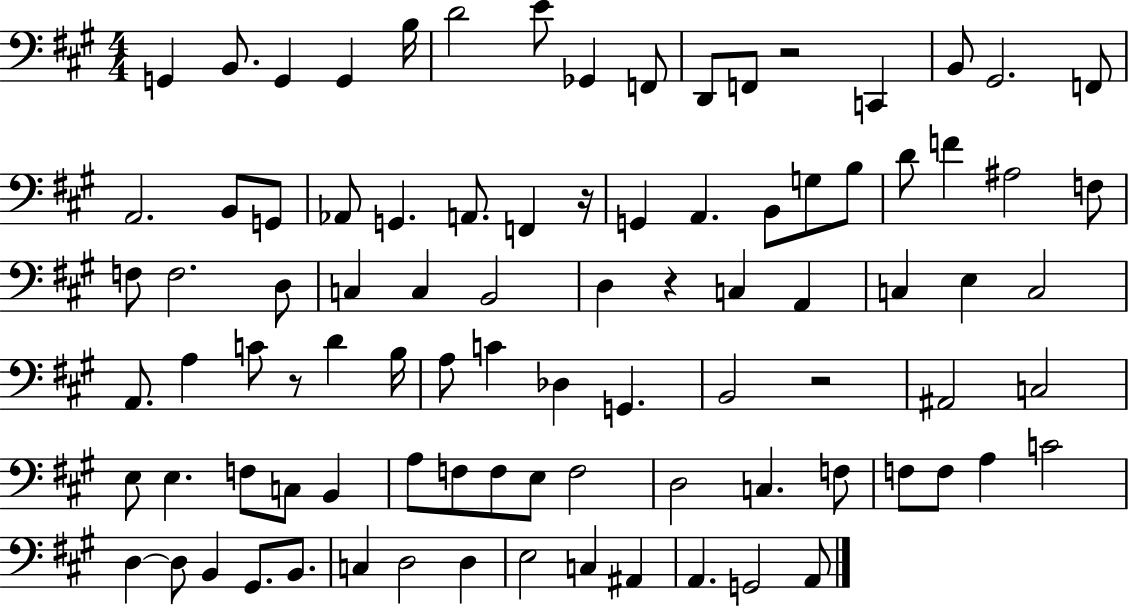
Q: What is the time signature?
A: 4/4